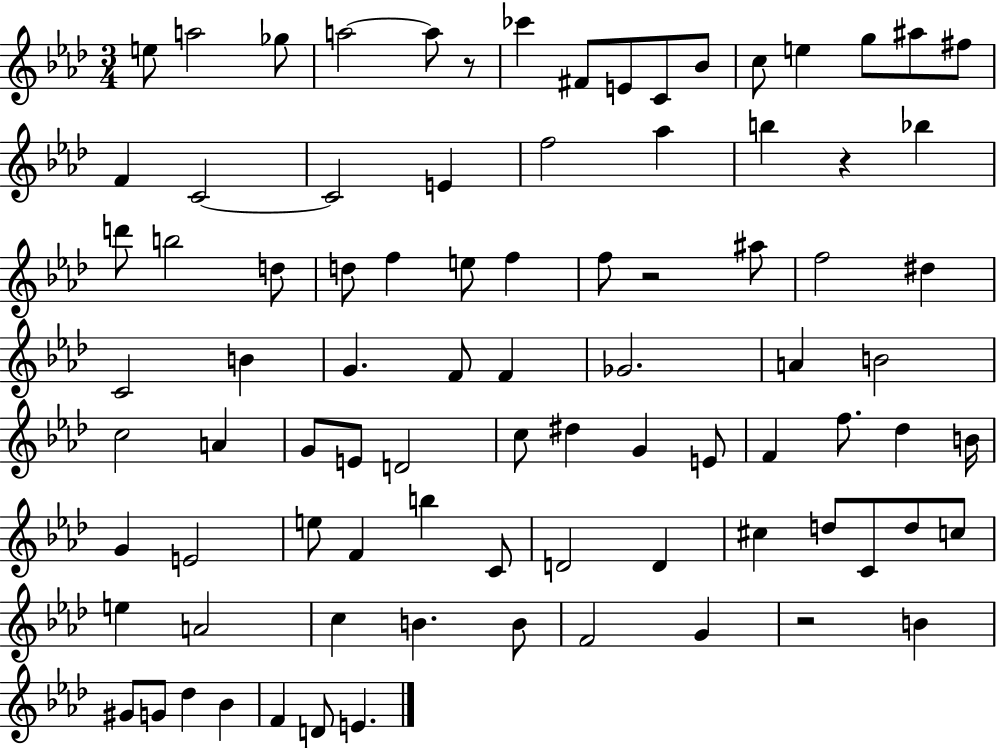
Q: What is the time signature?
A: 3/4